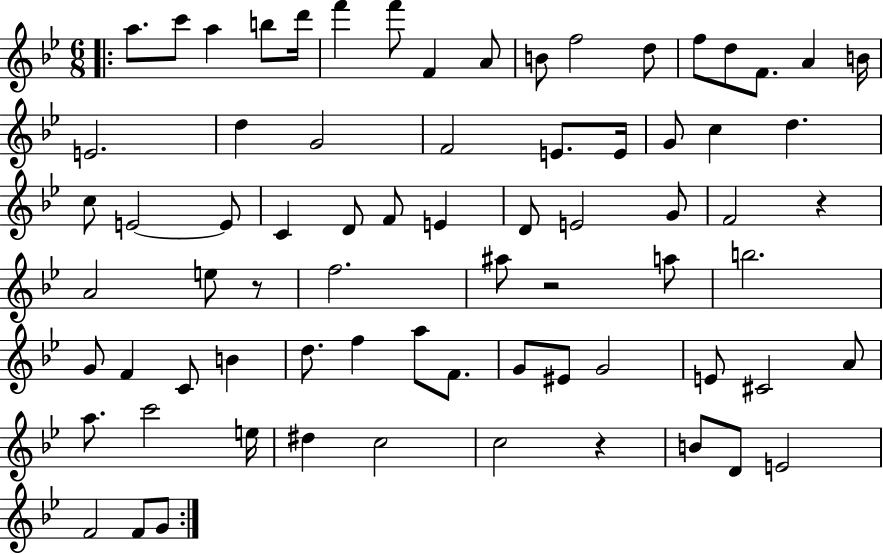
X:1
T:
M:6/8
L:1/8
K:Bb
|: a3/2 c' a2 =b d'/2 | f'2 f' F2 A | =B f4 d | f d F3/2 A2 =B/2 |
=E6 | d2 G4 | F4 =E3/2 =E/2 | G c2 d3 |
c =E4- =E | C2 D F =E2 | D =E4 G | F4 z2 |
A4 =e z | f6 | ^a z4 =a | =b6 |
G F2 C =B2 | d3/2 f2 a F3/2 | G ^E G4 | =E ^C4 A |
a3/2 c'4 =e/2 | ^d2 c4 | c4 z2 | =B D =E4 |
F4 F G :|